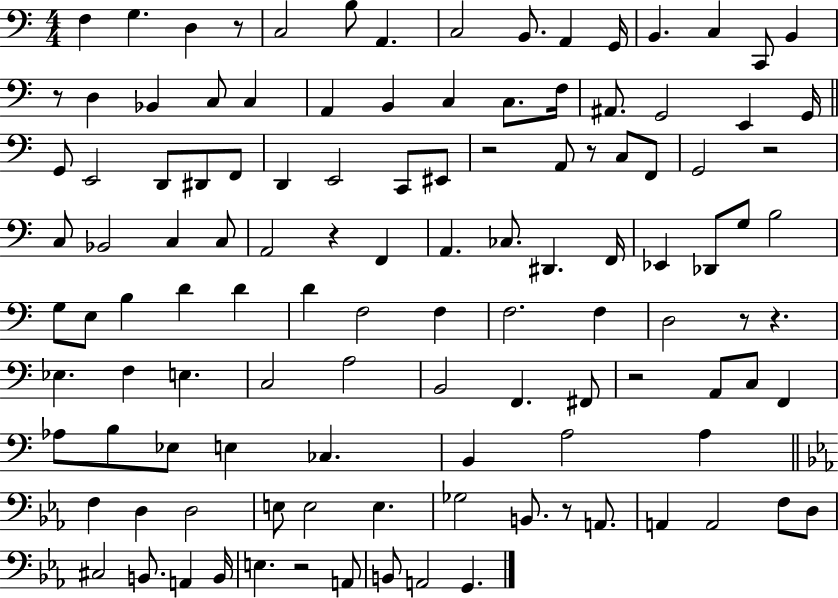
{
  \clef bass
  \numericTimeSignature
  \time 4/4
  \key c \major
  f4 g4. d4 r8 | c2 b8 a,4. | c2 b,8. a,4 g,16 | b,4. c4 c,8 b,4 | \break r8 d4 bes,4 c8 c4 | a,4 b,4 c4 c8. f16 | ais,8. g,2 e,4 g,16 | \bar "||" \break \key c \major g,8 e,2 d,8 dis,8 f,8 | d,4 e,2 c,8 eis,8 | r2 a,8 r8 c8 f,8 | g,2 r2 | \break c8 bes,2 c4 c8 | a,2 r4 f,4 | a,4. ces8. dis,4. f,16 | ees,4 des,8 g8 b2 | \break g8 e8 b4 d'4 d'4 | d'4 f2 f4 | f2. f4 | d2 r8 r4. | \break ees4. f4 e4. | c2 a2 | b,2 f,4. fis,8 | r2 a,8 c8 f,4 | \break aes8 b8 ees8 e4 ces4. | b,4 a2 a4 | \bar "||" \break \key c \minor f4 d4 d2 | e8 e2 e4. | ges2 b,8. r8 a,8. | a,4 a,2 f8 d8 | \break cis2 b,8. a,4 b,16 | e4. r2 a,8 | b,8 a,2 g,4. | \bar "|."
}